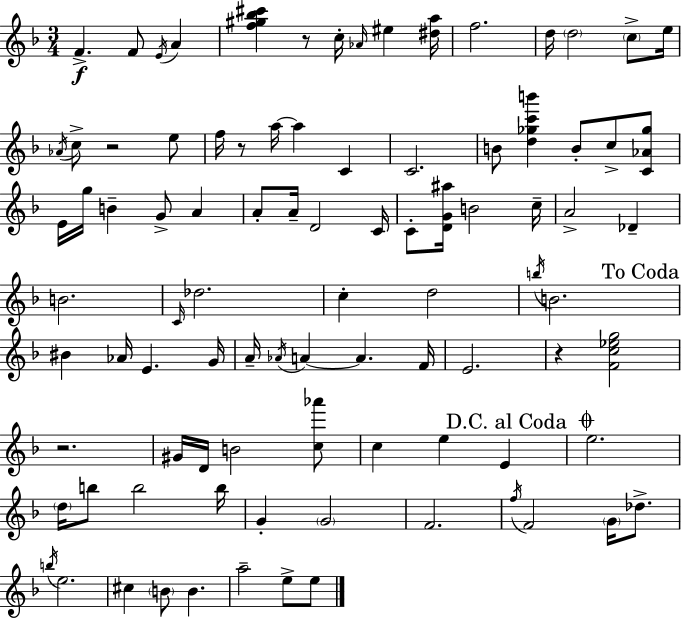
{
  \clef treble
  \numericTimeSignature
  \time 3/4
  \key f \major
  f'4.->\f f'8 \acciaccatura { e'16 } a'4 | <f'' gis'' bes'' cis'''>4 r8 c''16-. \grace { aes'16 } eis''4 <dis'' a''>16 | f''2. | d''16 \parenthesize d''2 \parenthesize c''8-> e''16 | \break \acciaccatura { aes'16 } c''8-> r2 e''8 | f''16 r8 a''16~ a''4 c'4 | c'2. | b'8 <d'' ges'' c''' b'''>4 b'8-. c''8-> <c' aes' ges''>8 | \break e'16 g''16 b'4-- g'8-> a'4 | a'8-. a'16-- d'2 c'16 | c'8-. <d' g' ais''>16 b'2 c''16-- | a'2-> des'4-- | \break b'2. | \grace { c'16 } des''2. | c''4-. d''2 | \acciaccatura { b''16 } b'2. | \break \once \override Score.RehearsalMark.break-visibility = #begin-of-line-invisible \once \override Score.RehearsalMark.self-alignment-X = #RIGHT \mark "To Coda" bis'4 aes'16 e'4. g'16 | a'16-- \acciaccatura { aes'16 } a'4~ a'4. f'16 | e'2. | r4 <f' c'' ees'' g''>2 | \break r2. | gis'16 d'16 b'2 <c'' aes'''>8 | c''4 e''4 e'4 | \once \override Score.RehearsalMark.break-visibility = #begin-of-line-invisible \once \override Score.RehearsalMark.self-alignment-X = #RIGHT \mark "D.C. al Coda" <>^\markup { \musicglyph "scripts.coda" } e''2. | \break \parenthesize d''16 b''8 b''2 b''16 | g'4-. \parenthesize g'2 | f'2. | \acciaccatura { f''16 } f'2 \parenthesize g'16 des''8.-> | \break \acciaccatura { b''16 } e''2. | cis''4 \parenthesize b'8 b'4. | a''2-- e''8-> e''8 | \bar "|."
}